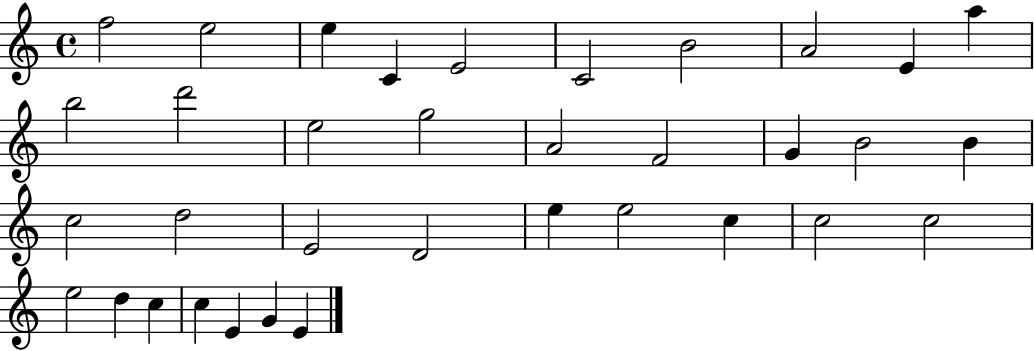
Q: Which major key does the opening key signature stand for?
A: C major